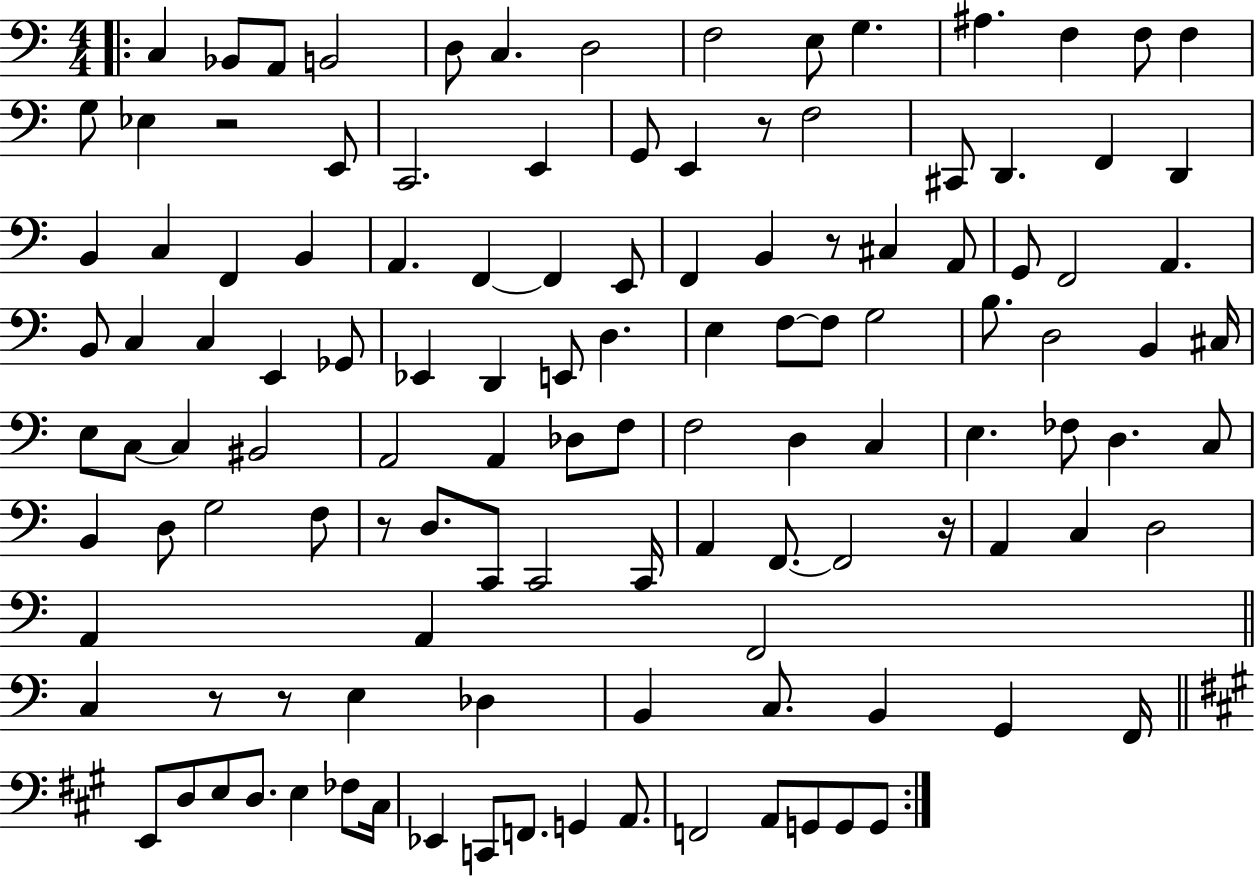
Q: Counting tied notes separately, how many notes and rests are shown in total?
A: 122